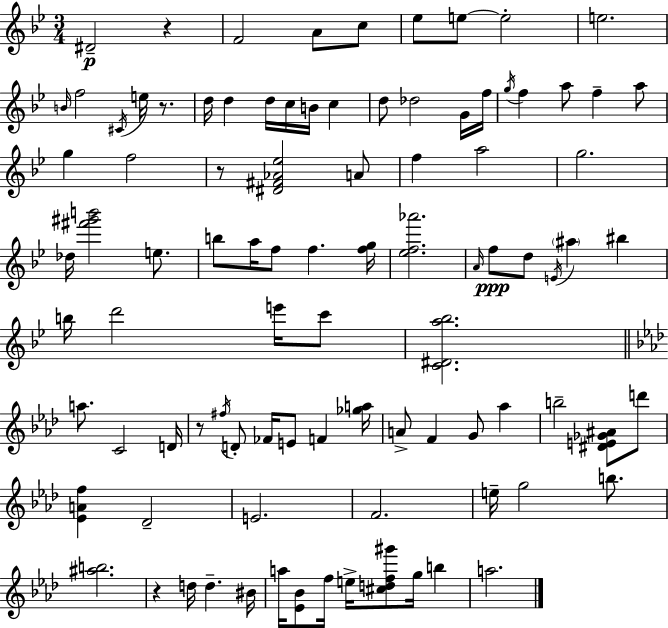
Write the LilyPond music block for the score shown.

{
  \clef treble
  \numericTimeSignature
  \time 3/4
  \key g \minor
  dis'2--\p r4 | f'2 a'8 c''8 | ees''8 e''8~ e''2-. | e''2. | \break \grace { b'16 } f''2 \acciaccatura { cis'16 } e''16 r8. | d''16 d''4 d''16 c''16 b'16 c''4 | d''8 des''2 g'16 f''16 | \acciaccatura { g''16 } f''4 a''8 f''4-- a''8 | \break g''4 f''2 | r8 <dis' fis' aes' ees''>2 a'8 | f''4 a''2 | g''2. | \break des''16 <fis''' gis''' b'''>2 e''8. | b''8 a''16 f''8 f''4. <f'' g''>16 | <ees'' f'' aes'''>2. | \grace { a'16 } f''8\ppp d''8 \acciaccatura { e'16 } \parenthesize ais''4 bis''4 | \break b''16 d'''2 e'''16 c'''8 | <c' dis' a'' bes''>2. | \bar "||" \break \key aes \major a''8. c'2 d'16 | r8 \acciaccatura { fis''16 } d'8-. fes'16 e'8 f'4 <ges'' a''>16 | a'8-> f'4 g'8 aes''4 | b''2-- <dis' e' ges' ais'>8 d'''8 | \break <ees' a' f''>4 des'2-- | e'2. | f'2. | e''16-- g''2 b''8. | \break <ais'' b''>2. | r4 d''16 d''4.-- bis'16 | a''16 <ees' bes'>8 f''16 e''16-> <cis'' d'' f'' gis'''>8 g''16 b''4 | a''2. | \break \bar "|."
}